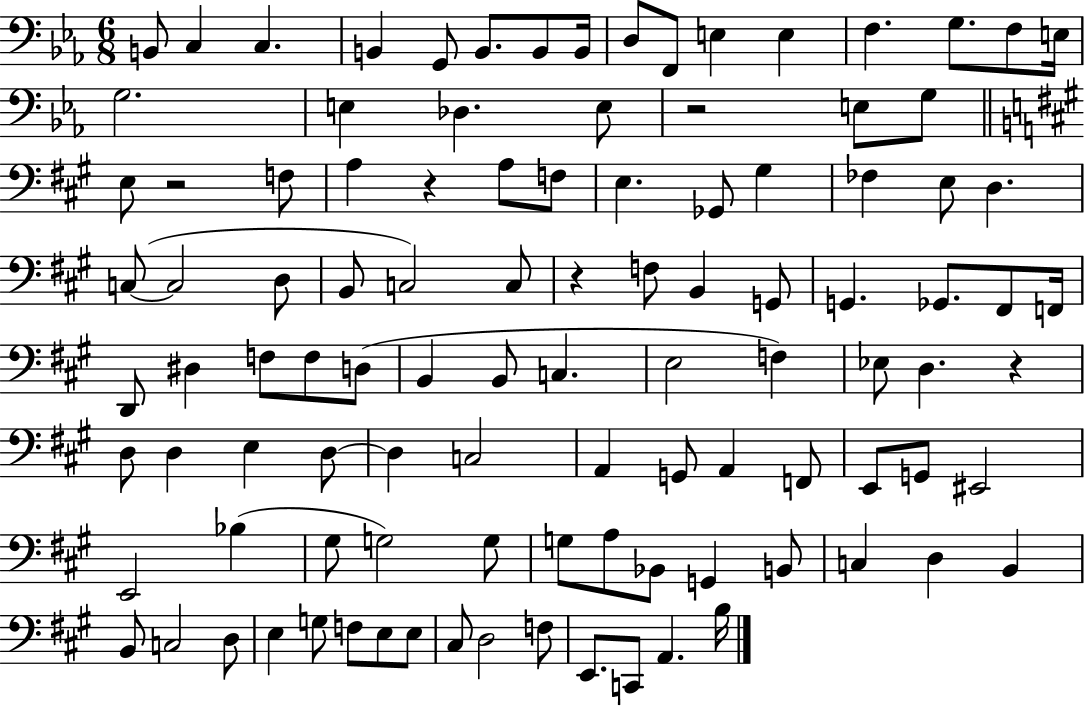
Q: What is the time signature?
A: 6/8